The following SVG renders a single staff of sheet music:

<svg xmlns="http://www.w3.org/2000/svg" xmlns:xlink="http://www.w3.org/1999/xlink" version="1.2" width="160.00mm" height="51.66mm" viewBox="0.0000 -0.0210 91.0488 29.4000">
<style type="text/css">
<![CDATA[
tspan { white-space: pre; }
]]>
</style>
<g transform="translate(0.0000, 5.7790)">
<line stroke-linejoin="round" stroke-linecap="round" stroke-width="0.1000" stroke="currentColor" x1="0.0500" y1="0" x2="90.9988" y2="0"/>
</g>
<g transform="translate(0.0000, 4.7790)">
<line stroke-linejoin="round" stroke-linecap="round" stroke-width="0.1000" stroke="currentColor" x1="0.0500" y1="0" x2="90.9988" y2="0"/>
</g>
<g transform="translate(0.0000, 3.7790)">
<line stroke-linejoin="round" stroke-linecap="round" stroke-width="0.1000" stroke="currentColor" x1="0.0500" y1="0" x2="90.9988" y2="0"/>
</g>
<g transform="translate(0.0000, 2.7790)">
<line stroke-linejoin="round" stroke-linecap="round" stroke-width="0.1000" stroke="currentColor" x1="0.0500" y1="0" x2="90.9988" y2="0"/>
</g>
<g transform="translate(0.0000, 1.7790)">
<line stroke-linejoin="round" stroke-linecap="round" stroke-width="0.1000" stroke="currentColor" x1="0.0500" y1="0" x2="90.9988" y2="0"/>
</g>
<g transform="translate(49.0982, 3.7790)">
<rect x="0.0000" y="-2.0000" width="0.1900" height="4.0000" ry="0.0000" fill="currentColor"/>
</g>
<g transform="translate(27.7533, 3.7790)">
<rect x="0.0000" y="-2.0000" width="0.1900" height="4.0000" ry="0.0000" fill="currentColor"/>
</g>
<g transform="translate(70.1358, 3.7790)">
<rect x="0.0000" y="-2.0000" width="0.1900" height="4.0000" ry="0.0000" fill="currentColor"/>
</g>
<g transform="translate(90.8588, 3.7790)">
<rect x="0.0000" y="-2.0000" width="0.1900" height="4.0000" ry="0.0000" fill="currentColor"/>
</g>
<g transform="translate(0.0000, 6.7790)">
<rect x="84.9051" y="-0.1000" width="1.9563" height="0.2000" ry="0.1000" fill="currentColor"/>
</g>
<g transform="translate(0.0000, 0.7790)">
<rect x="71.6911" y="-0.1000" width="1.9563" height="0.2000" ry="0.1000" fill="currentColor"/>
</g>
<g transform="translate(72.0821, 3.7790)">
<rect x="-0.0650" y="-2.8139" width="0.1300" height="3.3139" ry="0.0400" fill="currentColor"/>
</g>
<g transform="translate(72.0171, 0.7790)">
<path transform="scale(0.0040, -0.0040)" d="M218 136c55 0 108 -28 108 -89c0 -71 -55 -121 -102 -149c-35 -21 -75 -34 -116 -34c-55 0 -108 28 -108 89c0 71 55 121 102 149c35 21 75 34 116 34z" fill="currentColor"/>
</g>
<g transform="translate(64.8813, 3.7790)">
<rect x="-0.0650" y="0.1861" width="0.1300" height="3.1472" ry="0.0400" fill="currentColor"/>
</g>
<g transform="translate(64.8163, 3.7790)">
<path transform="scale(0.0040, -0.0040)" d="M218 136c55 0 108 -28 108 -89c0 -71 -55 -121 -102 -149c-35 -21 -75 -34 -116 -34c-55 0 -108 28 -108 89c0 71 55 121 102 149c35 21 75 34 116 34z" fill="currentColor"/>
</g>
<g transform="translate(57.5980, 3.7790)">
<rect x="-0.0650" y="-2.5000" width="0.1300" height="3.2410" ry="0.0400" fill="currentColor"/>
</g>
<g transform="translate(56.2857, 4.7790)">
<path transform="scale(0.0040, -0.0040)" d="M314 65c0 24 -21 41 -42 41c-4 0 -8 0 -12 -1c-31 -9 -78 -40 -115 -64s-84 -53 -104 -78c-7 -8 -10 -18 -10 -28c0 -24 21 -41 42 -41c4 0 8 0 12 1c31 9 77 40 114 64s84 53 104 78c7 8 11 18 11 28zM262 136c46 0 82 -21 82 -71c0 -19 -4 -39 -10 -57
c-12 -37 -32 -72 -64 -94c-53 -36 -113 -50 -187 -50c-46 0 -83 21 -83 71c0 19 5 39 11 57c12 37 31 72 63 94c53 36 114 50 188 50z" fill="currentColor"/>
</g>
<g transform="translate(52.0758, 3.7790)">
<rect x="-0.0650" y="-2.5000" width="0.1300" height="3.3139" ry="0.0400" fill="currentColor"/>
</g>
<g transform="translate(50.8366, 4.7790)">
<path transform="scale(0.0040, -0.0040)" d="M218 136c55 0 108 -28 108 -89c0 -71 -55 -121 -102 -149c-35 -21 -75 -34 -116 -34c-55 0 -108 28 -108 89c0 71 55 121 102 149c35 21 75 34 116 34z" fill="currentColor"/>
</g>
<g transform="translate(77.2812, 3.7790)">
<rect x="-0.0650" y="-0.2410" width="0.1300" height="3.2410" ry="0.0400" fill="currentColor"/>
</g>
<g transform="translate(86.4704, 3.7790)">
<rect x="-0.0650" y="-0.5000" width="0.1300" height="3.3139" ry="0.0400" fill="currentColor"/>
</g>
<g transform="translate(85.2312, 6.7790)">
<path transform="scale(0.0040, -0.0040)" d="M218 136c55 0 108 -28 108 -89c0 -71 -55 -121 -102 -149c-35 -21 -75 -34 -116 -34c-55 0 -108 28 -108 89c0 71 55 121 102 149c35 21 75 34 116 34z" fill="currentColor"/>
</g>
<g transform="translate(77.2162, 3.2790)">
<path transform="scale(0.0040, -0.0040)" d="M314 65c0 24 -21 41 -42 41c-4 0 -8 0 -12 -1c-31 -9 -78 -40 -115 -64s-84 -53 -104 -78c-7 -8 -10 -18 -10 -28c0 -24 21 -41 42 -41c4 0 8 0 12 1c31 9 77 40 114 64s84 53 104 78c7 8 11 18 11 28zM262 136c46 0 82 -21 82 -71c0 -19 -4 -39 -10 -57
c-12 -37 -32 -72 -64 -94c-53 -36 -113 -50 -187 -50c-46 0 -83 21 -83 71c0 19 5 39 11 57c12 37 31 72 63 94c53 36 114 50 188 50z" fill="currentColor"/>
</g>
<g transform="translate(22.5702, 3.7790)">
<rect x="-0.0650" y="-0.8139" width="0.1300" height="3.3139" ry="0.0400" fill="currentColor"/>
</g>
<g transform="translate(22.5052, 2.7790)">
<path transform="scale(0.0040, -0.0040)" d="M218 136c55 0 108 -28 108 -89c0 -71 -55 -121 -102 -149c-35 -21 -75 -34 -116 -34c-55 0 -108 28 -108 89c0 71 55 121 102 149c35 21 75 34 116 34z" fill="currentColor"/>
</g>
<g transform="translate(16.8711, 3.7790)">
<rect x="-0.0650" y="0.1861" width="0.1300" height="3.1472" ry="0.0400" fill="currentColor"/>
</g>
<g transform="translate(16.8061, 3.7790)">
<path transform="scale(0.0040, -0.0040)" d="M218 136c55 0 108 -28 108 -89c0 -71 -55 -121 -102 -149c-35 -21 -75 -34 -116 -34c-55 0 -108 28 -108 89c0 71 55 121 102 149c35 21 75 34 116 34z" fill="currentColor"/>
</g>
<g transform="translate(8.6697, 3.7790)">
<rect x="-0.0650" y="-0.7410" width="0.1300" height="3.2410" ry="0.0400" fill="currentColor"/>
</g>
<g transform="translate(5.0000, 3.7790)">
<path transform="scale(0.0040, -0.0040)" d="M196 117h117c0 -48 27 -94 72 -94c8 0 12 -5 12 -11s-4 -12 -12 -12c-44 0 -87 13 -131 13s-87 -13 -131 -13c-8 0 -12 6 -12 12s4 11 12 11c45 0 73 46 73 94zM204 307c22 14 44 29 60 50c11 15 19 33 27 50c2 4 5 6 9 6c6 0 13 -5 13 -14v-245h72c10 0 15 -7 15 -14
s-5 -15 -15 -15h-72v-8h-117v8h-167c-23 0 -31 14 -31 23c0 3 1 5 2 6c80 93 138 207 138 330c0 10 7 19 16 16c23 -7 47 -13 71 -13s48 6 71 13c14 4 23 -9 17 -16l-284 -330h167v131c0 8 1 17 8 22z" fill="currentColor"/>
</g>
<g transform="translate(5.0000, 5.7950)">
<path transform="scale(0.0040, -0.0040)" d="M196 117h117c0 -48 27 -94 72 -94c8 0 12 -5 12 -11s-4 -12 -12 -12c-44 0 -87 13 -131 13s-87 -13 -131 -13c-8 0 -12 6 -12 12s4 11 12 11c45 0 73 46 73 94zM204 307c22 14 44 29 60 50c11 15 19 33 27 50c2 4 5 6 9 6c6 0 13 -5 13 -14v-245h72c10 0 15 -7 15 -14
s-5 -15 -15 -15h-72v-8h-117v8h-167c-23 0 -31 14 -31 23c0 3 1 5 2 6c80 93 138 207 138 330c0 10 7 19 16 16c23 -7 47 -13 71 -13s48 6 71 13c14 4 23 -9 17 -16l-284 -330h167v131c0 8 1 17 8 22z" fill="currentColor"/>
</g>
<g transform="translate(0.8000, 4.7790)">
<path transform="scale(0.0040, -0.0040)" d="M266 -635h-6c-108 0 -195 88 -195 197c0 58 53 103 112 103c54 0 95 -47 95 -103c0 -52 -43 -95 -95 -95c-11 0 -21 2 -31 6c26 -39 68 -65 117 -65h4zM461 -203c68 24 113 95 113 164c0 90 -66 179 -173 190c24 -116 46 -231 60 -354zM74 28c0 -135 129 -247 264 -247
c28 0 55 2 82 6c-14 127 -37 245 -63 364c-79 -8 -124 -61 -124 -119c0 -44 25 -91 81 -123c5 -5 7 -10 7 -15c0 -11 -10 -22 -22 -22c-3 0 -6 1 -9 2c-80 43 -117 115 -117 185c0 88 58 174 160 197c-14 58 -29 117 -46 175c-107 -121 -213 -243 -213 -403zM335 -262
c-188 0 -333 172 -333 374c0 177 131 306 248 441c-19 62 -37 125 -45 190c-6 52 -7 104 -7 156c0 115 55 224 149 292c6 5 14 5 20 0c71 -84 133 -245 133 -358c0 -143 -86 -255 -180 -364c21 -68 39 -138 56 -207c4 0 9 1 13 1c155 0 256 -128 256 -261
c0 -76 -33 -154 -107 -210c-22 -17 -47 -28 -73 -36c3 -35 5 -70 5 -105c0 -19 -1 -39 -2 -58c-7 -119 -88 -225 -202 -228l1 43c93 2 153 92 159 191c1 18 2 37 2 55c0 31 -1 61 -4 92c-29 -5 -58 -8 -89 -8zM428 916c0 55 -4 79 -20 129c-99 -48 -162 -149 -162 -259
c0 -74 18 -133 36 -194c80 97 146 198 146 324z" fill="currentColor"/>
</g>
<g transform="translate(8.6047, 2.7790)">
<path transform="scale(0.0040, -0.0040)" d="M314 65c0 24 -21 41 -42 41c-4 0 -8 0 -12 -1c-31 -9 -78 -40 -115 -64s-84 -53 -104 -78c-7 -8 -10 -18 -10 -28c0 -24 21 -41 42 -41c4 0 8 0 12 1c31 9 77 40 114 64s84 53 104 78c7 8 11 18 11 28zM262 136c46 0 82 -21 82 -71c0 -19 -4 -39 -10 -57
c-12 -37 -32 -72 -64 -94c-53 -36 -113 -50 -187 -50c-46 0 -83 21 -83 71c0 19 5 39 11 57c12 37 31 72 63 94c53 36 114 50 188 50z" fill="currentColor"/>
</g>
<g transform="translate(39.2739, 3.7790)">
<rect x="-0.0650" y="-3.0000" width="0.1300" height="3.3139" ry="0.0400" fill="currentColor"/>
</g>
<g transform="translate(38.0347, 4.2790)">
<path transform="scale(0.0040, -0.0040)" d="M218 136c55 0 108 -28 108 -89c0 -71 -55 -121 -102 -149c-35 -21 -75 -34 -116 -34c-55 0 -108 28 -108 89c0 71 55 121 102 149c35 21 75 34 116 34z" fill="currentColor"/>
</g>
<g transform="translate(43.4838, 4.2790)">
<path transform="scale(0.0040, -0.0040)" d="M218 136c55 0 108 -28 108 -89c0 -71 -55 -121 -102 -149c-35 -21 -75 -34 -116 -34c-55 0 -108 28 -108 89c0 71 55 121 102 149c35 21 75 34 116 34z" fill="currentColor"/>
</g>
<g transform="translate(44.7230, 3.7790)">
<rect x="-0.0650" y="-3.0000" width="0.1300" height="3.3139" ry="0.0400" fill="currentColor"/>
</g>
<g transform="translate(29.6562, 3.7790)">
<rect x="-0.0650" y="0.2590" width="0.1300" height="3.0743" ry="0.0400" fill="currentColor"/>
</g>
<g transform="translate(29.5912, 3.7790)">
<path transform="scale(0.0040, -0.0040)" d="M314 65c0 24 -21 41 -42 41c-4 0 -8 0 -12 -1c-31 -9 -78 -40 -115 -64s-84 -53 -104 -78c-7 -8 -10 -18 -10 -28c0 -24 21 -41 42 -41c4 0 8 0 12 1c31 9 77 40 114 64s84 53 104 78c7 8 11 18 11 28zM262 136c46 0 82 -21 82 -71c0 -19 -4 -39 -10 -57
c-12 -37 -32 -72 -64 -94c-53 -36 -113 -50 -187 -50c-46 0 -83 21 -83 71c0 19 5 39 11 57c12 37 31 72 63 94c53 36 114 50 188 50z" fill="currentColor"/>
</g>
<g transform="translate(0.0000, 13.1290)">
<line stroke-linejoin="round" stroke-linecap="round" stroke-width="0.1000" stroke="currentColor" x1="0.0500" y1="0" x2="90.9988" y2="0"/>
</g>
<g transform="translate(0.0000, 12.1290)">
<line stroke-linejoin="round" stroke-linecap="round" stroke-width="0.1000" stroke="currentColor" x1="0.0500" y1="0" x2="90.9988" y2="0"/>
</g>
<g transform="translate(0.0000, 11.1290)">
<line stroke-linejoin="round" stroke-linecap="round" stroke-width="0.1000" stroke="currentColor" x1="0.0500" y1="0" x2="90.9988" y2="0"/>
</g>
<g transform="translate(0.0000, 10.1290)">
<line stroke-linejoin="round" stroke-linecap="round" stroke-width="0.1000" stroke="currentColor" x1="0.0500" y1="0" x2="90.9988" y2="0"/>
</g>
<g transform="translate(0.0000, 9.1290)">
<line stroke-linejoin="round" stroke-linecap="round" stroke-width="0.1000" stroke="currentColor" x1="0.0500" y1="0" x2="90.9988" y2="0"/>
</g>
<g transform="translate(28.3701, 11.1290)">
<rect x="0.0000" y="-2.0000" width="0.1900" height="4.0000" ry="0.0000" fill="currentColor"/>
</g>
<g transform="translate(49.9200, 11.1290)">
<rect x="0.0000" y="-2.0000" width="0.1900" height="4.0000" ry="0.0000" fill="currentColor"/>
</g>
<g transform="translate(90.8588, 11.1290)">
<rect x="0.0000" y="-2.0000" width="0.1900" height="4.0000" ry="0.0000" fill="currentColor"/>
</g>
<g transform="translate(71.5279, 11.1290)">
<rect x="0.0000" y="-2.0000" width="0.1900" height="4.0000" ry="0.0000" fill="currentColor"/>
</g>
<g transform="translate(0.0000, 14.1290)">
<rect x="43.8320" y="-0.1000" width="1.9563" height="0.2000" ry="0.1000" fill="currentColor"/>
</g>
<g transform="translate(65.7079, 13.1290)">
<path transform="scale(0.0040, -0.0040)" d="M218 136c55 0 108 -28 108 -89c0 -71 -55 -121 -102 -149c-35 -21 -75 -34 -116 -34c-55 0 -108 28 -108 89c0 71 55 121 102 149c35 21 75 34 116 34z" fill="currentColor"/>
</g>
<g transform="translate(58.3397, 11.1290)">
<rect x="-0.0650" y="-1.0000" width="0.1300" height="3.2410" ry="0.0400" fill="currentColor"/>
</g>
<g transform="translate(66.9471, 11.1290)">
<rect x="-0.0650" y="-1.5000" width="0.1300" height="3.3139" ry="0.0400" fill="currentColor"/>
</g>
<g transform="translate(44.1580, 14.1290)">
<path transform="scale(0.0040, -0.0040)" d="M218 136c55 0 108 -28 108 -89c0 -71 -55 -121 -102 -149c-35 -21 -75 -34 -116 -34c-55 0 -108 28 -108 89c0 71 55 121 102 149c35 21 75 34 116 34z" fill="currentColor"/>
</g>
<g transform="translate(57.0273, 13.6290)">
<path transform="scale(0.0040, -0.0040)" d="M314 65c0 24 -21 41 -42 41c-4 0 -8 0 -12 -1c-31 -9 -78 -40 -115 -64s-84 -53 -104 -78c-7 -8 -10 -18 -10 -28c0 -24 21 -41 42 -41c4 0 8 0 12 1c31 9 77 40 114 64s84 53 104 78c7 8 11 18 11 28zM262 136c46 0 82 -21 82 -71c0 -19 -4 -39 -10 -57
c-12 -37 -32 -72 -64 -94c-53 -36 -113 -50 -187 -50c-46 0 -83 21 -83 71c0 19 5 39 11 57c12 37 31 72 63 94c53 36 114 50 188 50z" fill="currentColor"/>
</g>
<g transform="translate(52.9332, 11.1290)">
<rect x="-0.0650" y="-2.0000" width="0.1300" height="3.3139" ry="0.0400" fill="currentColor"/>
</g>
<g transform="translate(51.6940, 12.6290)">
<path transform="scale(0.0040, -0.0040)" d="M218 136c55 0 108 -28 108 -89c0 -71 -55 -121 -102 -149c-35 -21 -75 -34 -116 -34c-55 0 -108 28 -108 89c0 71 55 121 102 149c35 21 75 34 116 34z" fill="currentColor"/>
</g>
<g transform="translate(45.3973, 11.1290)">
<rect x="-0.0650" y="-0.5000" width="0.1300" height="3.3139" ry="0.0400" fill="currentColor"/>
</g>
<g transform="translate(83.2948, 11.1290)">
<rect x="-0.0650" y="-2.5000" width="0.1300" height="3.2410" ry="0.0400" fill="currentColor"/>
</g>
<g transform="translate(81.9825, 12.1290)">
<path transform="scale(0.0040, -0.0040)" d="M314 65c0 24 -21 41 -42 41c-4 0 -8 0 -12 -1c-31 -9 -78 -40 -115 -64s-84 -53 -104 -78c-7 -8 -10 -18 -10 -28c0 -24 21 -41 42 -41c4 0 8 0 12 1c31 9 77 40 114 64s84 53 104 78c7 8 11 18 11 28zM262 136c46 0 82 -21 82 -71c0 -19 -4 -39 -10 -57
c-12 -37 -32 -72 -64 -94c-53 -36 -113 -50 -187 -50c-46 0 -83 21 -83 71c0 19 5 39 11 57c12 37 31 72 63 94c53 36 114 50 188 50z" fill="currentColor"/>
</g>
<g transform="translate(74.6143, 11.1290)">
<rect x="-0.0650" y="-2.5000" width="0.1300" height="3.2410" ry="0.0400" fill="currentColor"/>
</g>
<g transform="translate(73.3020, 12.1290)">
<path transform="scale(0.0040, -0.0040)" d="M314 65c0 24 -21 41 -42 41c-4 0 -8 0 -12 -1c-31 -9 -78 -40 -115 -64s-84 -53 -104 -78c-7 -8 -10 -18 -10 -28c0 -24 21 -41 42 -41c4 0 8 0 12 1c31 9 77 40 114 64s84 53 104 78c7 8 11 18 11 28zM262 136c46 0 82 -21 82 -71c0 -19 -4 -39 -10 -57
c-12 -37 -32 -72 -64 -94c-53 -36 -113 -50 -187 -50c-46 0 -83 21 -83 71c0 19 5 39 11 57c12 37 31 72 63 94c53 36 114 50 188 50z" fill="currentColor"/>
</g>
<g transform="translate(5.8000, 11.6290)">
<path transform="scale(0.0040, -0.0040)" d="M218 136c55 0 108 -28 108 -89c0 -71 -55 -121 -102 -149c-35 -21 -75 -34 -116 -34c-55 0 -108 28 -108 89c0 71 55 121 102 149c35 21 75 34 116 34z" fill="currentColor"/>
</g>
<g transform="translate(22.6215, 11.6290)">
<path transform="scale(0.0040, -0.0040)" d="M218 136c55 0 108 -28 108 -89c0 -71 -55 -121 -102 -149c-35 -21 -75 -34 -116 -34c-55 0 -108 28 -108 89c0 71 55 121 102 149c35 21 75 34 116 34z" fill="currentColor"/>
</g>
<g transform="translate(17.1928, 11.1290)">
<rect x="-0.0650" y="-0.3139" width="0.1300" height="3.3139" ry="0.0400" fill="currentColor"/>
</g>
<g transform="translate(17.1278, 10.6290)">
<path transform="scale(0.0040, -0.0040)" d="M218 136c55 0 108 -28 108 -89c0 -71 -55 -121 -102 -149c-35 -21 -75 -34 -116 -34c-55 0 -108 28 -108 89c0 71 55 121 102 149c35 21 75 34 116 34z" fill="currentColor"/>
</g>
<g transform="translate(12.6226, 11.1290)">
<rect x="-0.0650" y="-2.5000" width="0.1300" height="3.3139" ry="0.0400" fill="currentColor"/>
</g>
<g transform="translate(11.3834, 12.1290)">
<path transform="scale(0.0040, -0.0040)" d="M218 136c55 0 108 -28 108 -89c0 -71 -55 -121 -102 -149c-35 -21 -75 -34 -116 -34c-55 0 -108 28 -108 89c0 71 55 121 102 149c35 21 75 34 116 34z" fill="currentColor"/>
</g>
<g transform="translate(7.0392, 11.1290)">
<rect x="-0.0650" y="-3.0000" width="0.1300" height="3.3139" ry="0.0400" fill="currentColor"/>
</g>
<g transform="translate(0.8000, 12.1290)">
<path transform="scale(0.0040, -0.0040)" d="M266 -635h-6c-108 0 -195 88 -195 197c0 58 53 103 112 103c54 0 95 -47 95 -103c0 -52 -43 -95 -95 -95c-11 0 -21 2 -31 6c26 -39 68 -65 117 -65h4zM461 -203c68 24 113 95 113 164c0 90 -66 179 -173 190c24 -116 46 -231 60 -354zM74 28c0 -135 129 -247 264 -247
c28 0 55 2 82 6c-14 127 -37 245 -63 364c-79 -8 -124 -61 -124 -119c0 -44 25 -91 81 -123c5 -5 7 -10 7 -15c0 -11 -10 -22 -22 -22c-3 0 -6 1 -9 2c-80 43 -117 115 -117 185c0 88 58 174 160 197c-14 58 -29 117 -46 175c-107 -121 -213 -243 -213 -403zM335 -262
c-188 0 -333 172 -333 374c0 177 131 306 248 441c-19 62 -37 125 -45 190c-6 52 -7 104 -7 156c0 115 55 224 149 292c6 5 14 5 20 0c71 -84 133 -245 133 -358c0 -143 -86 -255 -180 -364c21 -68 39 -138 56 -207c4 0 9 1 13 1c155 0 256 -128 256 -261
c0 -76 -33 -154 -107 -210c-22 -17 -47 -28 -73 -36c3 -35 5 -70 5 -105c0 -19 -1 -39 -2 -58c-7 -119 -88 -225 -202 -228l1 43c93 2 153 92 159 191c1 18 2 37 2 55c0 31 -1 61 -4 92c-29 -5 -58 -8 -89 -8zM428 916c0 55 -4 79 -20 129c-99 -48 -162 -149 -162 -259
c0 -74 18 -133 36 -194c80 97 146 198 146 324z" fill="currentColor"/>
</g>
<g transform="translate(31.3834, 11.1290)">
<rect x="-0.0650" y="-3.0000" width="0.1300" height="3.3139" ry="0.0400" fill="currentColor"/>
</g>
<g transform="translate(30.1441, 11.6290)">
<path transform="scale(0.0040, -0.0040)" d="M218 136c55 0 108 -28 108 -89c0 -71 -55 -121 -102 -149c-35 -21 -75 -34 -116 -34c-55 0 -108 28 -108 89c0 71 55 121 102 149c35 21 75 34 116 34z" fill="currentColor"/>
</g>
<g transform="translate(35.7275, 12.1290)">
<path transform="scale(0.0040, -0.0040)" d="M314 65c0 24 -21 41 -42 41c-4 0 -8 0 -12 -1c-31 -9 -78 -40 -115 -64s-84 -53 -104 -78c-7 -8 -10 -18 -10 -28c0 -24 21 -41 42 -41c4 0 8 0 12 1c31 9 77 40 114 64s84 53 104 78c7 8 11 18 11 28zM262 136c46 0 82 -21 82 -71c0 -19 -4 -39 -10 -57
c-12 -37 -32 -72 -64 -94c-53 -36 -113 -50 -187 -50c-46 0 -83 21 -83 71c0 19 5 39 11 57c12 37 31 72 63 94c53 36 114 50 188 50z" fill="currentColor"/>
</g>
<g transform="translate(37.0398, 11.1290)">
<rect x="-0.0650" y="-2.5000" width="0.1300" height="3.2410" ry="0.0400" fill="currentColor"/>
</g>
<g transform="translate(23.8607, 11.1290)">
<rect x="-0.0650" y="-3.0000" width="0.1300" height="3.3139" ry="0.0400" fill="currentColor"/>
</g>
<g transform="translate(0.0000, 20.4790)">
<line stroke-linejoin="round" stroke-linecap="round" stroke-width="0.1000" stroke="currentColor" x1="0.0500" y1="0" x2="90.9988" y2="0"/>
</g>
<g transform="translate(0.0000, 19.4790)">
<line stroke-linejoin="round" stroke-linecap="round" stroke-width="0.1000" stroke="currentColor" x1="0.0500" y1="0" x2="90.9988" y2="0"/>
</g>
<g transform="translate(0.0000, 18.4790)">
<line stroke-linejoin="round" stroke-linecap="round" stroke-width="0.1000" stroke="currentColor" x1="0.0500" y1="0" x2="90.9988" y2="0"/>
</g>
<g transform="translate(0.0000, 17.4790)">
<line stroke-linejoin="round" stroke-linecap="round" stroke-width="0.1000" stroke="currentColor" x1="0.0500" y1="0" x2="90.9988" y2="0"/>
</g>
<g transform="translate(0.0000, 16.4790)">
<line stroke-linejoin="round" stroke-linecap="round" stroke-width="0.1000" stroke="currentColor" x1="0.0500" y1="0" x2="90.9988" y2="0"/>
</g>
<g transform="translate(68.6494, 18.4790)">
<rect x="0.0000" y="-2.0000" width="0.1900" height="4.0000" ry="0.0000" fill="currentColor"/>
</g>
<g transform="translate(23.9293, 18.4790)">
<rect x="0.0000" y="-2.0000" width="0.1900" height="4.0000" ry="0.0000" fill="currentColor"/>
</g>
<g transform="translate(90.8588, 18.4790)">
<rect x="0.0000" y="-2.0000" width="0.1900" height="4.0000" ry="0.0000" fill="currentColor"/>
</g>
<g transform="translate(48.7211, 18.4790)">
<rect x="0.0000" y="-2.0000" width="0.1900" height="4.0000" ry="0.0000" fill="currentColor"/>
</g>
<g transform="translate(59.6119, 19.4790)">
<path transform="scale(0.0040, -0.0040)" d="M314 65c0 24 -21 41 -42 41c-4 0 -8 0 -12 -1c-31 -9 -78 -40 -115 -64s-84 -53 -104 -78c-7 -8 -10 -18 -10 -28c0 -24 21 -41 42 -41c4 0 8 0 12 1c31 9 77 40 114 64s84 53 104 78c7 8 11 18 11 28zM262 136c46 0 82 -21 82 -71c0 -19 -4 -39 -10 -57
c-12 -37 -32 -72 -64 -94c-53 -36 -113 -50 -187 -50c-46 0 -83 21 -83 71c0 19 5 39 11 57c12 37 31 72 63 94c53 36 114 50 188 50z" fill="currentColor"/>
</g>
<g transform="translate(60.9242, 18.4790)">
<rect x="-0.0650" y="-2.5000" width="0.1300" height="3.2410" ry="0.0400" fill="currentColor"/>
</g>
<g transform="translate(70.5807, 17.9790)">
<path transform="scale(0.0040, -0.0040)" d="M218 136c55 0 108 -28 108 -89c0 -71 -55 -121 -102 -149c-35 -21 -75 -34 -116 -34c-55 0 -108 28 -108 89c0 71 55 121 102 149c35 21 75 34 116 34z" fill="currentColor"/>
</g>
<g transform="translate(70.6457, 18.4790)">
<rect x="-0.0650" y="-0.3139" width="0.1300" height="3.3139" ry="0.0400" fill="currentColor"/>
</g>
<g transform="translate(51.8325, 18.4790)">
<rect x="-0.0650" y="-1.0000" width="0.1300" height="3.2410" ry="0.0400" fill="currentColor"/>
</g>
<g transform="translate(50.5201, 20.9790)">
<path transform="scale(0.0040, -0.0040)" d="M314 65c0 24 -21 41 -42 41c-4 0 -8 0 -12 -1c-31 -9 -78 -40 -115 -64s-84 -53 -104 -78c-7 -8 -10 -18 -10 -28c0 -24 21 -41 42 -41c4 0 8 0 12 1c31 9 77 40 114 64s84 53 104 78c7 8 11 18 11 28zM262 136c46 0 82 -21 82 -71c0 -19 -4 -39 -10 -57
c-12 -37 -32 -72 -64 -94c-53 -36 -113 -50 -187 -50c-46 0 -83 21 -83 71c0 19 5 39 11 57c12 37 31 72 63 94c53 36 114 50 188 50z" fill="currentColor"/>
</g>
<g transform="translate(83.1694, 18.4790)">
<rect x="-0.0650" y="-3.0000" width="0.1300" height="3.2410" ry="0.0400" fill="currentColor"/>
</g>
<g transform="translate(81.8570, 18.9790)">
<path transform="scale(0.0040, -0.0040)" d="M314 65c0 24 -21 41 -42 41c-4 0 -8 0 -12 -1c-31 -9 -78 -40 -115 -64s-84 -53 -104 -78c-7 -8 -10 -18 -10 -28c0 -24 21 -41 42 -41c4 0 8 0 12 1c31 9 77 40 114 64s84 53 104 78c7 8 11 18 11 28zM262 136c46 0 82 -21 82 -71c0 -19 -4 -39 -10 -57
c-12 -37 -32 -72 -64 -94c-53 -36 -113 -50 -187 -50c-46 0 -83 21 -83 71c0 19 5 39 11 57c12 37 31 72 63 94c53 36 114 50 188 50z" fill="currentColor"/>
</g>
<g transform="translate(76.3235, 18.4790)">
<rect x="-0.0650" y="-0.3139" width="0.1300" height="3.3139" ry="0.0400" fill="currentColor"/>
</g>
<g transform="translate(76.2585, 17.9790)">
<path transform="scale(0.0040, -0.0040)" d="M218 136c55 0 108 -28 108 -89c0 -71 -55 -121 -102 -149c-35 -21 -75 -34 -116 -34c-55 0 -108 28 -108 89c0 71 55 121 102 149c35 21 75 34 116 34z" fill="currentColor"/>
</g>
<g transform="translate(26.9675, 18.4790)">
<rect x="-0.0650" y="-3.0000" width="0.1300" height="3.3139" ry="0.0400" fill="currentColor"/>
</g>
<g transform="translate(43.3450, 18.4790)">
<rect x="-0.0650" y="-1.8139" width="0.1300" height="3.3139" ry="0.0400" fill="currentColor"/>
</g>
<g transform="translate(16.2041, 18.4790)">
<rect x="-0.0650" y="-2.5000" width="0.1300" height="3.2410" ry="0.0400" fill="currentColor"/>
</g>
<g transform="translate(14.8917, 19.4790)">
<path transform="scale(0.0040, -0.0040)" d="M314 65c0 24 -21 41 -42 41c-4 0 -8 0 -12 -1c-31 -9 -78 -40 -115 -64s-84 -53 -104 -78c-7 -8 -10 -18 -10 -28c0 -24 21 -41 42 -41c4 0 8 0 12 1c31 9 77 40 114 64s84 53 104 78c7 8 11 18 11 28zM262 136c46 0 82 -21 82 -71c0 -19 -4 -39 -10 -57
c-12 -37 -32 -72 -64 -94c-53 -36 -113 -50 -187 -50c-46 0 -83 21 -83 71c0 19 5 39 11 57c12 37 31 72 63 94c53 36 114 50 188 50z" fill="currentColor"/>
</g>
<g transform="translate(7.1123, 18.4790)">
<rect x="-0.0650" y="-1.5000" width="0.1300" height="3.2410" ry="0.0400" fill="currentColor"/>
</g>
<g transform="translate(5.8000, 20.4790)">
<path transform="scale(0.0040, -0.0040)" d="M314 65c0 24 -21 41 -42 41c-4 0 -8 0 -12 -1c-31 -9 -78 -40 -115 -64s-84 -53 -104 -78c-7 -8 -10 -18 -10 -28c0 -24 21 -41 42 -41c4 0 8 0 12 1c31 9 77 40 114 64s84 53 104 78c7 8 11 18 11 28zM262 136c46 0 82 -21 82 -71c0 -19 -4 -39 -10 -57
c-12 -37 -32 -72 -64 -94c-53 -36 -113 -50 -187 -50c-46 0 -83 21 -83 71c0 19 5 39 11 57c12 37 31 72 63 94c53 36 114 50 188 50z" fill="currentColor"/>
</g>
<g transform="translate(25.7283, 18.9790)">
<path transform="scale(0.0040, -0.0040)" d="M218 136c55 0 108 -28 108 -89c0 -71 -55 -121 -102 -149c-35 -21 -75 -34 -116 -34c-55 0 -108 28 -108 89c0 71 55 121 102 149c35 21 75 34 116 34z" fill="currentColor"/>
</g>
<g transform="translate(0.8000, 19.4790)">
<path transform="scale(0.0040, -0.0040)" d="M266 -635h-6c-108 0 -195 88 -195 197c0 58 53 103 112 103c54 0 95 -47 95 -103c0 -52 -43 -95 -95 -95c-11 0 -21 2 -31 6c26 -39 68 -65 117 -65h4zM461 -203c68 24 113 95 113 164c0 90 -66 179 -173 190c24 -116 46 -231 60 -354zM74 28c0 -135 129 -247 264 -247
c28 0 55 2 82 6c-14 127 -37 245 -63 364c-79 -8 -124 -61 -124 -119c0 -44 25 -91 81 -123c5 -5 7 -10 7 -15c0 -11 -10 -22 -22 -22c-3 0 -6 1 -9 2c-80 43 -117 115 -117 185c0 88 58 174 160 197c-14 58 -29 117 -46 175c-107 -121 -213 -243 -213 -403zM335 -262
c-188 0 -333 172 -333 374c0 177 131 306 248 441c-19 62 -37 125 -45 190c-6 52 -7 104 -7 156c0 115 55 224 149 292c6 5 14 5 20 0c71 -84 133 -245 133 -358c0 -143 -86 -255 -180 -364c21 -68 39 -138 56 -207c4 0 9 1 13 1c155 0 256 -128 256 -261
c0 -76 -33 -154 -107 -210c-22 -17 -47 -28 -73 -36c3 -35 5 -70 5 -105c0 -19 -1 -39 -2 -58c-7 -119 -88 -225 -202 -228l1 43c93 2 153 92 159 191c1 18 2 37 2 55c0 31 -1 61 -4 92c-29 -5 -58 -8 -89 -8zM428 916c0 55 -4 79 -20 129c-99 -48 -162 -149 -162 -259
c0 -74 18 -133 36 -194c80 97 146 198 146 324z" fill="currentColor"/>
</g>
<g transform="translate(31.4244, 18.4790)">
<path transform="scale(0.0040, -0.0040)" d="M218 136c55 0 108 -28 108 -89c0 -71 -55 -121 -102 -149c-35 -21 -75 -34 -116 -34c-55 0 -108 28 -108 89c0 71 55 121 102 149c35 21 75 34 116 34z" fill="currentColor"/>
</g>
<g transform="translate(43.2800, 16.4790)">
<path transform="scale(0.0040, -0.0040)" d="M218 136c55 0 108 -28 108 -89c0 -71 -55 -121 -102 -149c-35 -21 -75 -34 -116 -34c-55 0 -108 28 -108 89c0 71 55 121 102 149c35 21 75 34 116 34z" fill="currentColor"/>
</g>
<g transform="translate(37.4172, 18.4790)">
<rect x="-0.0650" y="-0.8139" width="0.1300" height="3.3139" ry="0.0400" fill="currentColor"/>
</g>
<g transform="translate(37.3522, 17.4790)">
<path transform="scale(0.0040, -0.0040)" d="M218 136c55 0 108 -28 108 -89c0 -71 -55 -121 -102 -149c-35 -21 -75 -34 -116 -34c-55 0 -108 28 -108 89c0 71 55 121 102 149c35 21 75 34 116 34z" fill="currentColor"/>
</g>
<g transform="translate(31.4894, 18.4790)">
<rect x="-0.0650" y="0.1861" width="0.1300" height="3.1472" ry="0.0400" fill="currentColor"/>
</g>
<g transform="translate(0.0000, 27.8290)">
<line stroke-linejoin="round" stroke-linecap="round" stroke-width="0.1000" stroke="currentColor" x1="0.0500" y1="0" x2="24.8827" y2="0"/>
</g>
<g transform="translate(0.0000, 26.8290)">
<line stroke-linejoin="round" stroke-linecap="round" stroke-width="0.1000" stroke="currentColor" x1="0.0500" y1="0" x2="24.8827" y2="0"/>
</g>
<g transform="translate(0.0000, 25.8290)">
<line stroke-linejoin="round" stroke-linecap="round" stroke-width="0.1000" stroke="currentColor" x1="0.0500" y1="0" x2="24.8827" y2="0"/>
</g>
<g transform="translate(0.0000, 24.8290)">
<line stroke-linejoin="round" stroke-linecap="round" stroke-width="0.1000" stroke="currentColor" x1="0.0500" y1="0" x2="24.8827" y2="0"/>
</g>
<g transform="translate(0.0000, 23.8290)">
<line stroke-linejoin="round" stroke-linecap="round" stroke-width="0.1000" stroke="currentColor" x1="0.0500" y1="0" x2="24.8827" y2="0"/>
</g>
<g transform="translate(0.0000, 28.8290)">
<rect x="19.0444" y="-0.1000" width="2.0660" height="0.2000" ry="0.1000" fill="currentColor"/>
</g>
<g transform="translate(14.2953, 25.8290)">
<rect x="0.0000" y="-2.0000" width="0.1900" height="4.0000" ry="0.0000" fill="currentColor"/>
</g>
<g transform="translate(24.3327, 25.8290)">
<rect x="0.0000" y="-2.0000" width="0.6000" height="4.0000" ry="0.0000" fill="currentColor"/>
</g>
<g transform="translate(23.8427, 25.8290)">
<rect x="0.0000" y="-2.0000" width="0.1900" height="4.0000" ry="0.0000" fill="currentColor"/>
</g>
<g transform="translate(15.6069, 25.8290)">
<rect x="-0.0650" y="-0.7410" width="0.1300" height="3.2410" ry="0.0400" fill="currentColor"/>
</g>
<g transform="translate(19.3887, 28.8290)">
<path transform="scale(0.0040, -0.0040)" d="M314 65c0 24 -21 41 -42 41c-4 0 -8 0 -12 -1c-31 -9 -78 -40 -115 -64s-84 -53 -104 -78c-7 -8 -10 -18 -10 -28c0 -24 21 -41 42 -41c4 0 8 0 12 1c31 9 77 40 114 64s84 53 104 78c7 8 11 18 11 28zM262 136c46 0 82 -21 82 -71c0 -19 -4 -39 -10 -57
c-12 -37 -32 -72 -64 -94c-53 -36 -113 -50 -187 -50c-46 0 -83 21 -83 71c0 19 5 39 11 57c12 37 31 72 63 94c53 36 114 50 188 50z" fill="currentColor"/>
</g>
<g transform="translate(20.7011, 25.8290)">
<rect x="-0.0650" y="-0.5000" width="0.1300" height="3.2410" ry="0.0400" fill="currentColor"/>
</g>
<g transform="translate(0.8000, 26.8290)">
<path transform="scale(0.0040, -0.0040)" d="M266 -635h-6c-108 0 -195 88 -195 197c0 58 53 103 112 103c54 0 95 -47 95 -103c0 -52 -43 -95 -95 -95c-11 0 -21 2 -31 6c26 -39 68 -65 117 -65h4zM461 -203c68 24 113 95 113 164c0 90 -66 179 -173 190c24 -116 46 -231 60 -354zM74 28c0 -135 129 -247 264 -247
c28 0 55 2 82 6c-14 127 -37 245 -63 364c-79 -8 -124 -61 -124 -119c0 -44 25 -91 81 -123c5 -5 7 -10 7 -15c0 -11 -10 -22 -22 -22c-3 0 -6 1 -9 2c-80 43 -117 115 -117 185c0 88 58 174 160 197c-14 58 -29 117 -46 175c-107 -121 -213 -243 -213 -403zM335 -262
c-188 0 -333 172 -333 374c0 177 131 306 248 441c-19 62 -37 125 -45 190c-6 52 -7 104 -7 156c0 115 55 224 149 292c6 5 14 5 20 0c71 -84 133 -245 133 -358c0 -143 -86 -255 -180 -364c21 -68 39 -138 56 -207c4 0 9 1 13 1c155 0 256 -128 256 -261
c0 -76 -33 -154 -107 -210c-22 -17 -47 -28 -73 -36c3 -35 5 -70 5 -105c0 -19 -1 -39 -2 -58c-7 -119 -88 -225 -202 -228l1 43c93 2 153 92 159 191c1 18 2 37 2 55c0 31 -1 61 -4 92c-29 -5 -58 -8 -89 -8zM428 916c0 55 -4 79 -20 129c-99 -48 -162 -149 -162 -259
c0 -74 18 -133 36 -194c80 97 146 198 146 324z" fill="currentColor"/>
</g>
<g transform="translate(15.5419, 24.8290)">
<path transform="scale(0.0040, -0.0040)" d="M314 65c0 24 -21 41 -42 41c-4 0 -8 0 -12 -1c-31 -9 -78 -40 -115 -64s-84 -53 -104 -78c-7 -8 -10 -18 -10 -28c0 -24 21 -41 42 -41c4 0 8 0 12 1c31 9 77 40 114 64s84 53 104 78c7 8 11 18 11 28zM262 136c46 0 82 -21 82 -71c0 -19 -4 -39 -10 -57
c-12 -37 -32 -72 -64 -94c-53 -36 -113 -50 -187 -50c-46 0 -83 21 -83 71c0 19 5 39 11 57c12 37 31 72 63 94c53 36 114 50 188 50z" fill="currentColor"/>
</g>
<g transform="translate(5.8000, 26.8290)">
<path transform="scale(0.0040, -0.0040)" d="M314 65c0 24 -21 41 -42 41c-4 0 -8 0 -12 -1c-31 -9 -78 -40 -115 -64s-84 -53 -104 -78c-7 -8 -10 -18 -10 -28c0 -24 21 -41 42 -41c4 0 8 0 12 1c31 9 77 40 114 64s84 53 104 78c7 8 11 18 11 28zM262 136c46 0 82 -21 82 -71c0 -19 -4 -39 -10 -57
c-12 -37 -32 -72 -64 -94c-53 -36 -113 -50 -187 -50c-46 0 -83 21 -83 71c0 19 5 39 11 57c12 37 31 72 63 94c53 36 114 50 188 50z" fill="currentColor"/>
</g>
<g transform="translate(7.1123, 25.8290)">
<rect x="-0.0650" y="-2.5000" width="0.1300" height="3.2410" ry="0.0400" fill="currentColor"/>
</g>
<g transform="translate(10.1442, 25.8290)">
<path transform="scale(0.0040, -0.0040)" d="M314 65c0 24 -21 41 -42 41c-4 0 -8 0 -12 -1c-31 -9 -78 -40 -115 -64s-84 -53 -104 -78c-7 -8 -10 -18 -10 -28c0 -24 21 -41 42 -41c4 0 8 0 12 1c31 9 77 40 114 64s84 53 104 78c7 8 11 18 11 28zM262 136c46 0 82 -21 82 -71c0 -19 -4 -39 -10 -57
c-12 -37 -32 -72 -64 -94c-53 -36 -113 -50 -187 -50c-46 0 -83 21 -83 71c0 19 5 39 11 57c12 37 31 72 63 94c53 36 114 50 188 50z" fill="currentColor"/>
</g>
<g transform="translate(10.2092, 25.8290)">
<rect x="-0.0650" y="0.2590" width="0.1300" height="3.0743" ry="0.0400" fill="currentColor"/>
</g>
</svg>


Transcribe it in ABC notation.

X:1
T:
M:4/4
L:1/8
K:C
d4 B2 d2 | B4 A2 A2 | G2 G4 B2 | a2 c4 C2 |
A2 G2 c2 A2 | A2 G4 C2 | F2 D4 E2 | G4 G4 |
E4 G4 | A2 B2 d2 f2 | D4 G4 | c2 c2 A4 |
G4 B4 | d4 C4 |]